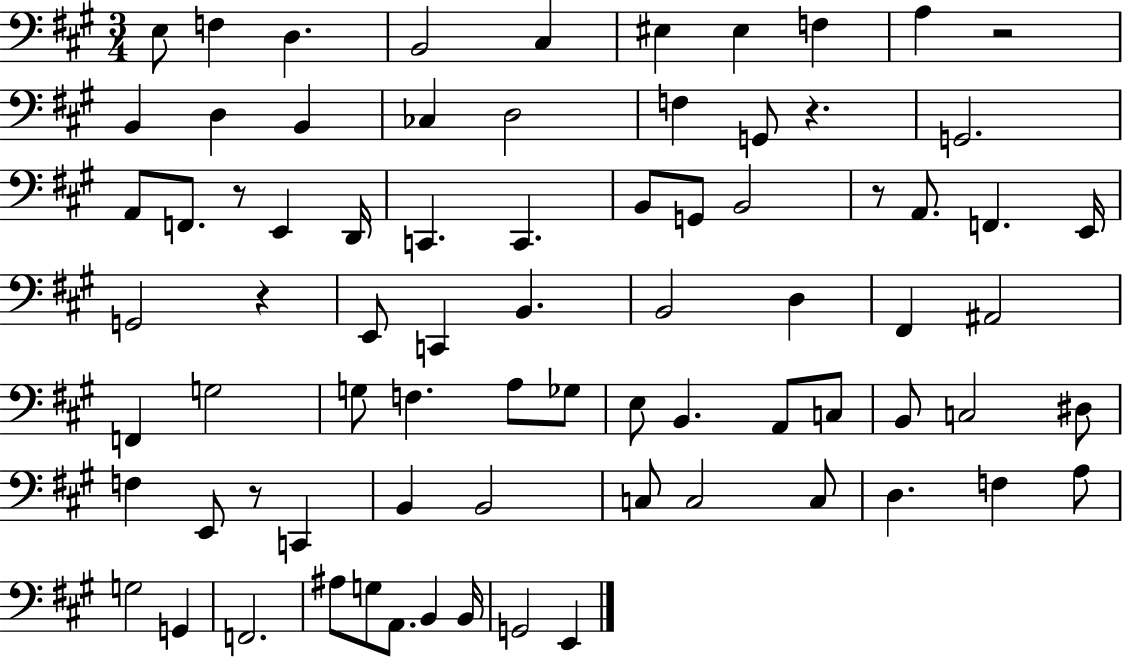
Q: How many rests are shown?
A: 6